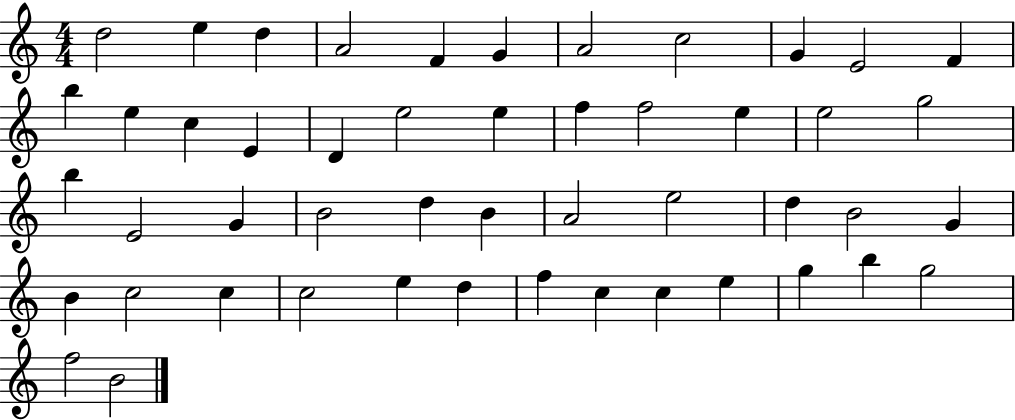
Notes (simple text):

D5/h E5/q D5/q A4/h F4/q G4/q A4/h C5/h G4/q E4/h F4/q B5/q E5/q C5/q E4/q D4/q E5/h E5/q F5/q F5/h E5/q E5/h G5/h B5/q E4/h G4/q B4/h D5/q B4/q A4/h E5/h D5/q B4/h G4/q B4/q C5/h C5/q C5/h E5/q D5/q F5/q C5/q C5/q E5/q G5/q B5/q G5/h F5/h B4/h